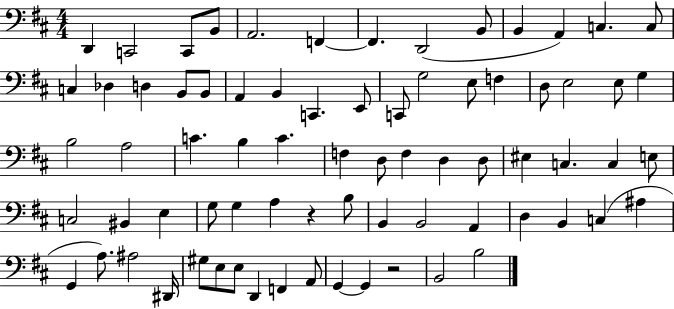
D2/q C2/h C2/e B2/e A2/h. F2/q F2/q. D2/h B2/e B2/q A2/q C3/q. C3/e C3/q Db3/q D3/q B2/e B2/e A2/q B2/q C2/q. E2/e C2/e G3/h E3/e F3/q D3/e E3/h E3/e G3/q B3/h A3/h C4/q. B3/q C4/q. F3/q D3/e F3/q D3/q D3/e E#3/q C3/q. C3/q E3/e C3/h B#2/q E3/q G3/e G3/q A3/q R/q B3/e B2/q B2/h A2/q D3/q B2/q C3/q A#3/q G2/q A3/e. A#3/h D#2/s G#3/e E3/e E3/e D2/q F2/q A2/e G2/q G2/q R/h B2/h B3/h